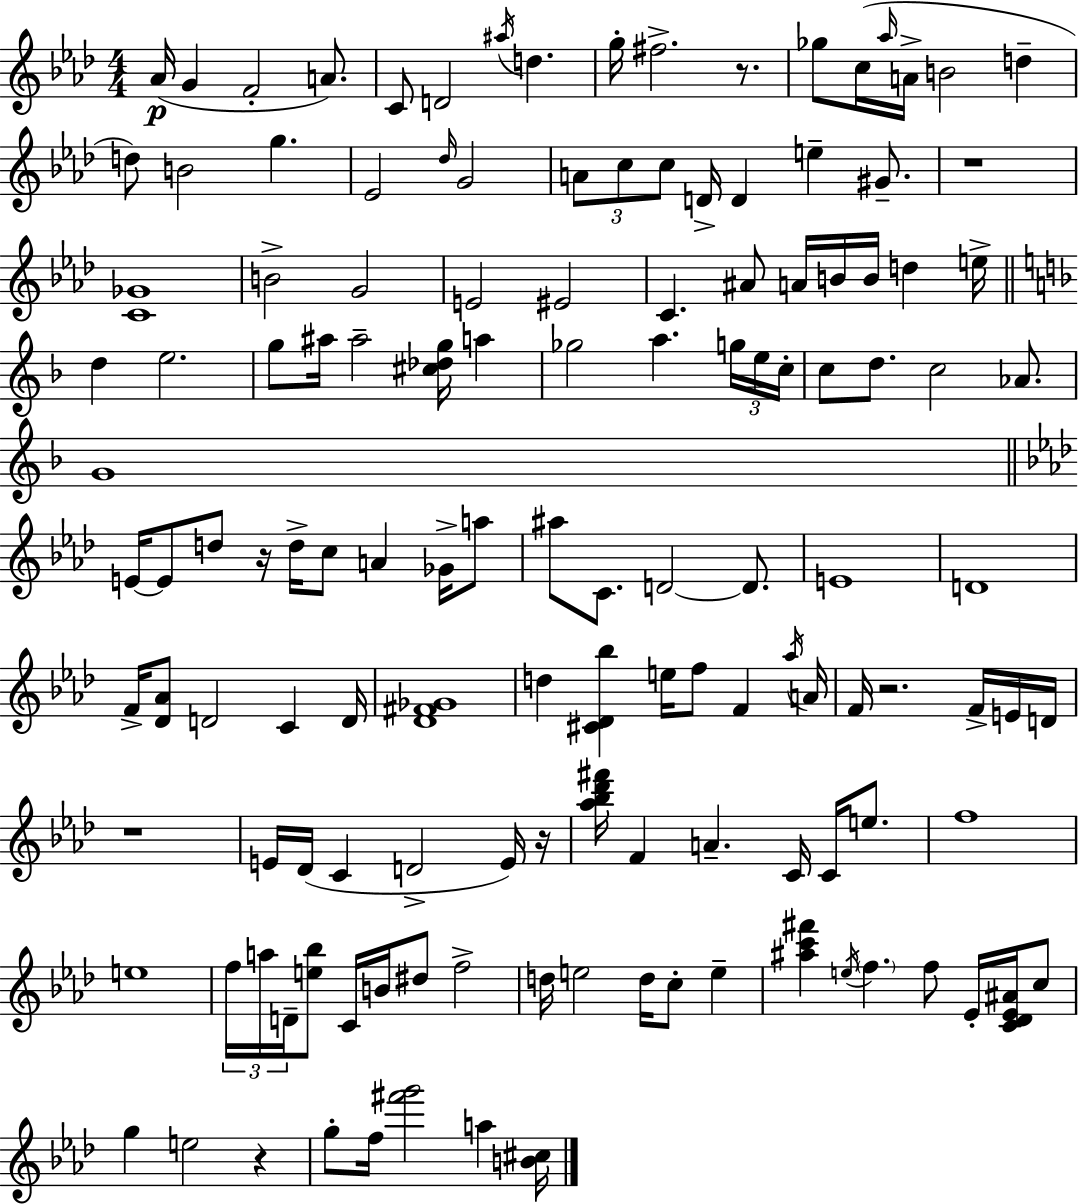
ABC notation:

X:1
T:
M:4/4
L:1/8
K:Fm
(!p!A/2 G2 .F4 =A3/2) | C =D4 {/^a/2} =d3 | .g/2 !accent!^f6 z3/2 | _g (c/2 {a/2} !accent!=A/2 =B4 !tenuto!=d2 |
=d) =B4 g3 | E4 {d/2} G4 | (3=A c c !accent!=D/2 =D2 !tenuto!=e2 !tenuto!^G3/2 | z8 |
[C_G]8 | !accent!=B4 G4 | =E4 ^E4 | C3 ^A =A/2 =B/2 =B/2 =d2 !accent!=e/2 ||
K:F
d2 e6 | g ^a/2 !tenuto!^a4 [^c_dg]/2 =a2 | _g4 a3 (3=g/2 e/2 .c/2 | c d3/2 c4 _A3/2 |
G8 ||
K:Fm
=E/2- =E =d z/2 !accent!=d/2 c =A2 !accent!_G/2 =a | ^a C3/2 =D4- =D3/2 | =E8 | =D8 |
!accent!F/2 [DA] =D4 C2 =D/2 | [D^F_G]8 | =d2 [^C_Db]2 =e/2 f F2 {/a/2} =A/2 | F/2 z6 !accent!F/2 =E/2 =D/2 |
z8 | =E/2 (D/2 C2 !accent!=D4 =E/2) z/2 | [abd'^f']/2 =F2 !tenuto!=A3 C/2 C/2 =e3/2 | f8 |
=e8 | (3f/2 =a/2 !tenuto!=D/2 [=eb] C/2 =B/2 ^d !accent!f4 | =d/2 =e4 =d/2 .c !tenuto!=e2 | [^ac'^f']2 {/=e/2} =f3 =f ._E/2 [CD_E^A]/2 c |
g2 =e4 z2 | .g f/2 [^f'g']4 =a2 [=B^c]/2 |]